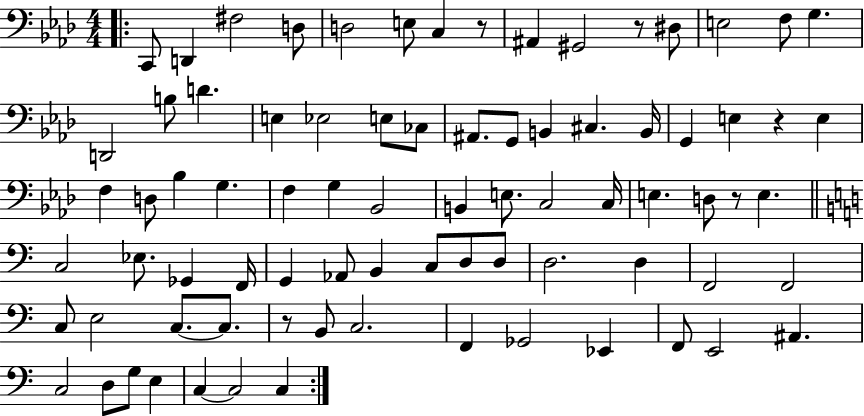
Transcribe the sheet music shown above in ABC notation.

X:1
T:
M:4/4
L:1/8
K:Ab clef=bass
|: C,, =D,,2 ^F,4 =D, | =D,4 =E, C,2 z | ^A,,2 ^G,,4 z ^D, | =E,4 F, G,3 |
=D,,4 =B, =D3 | =E,2 _E,4 =E, _C, | ^A,,3/2 G,, =B,,2 ^C,3 =B,,/2 | G,,2 =E,2 z2 =E,2 |
F,2 =D, B,2 G,3 | F,2 G,2 B,,4 | =B,,2 =E,3/2 C,4 C,/2 | =E,3 =D, z =E,3 ||
K:C clef=bass
C,4 _E,3/2 _G,,2 F,,/2 | G,,2 _A,, B,,2 C, D, D, | D,6 D,2 | F,,4 F,,4 |
C, E,4 C,3/2- C,3/2 | z B,, C,6 | F,,2 _G,,4 _E,,2 | F,, E,,4 ^A,,3 |
C,4 D, G, E,2 | C,2- C,4 C,2 :|